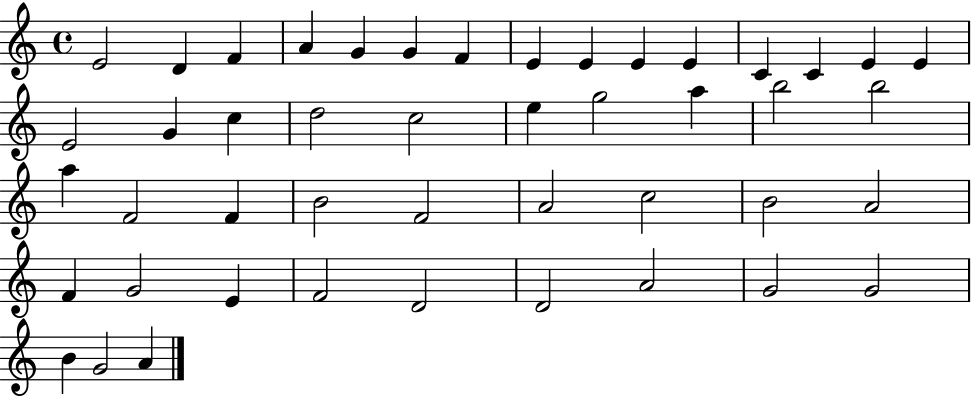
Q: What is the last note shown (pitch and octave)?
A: A4